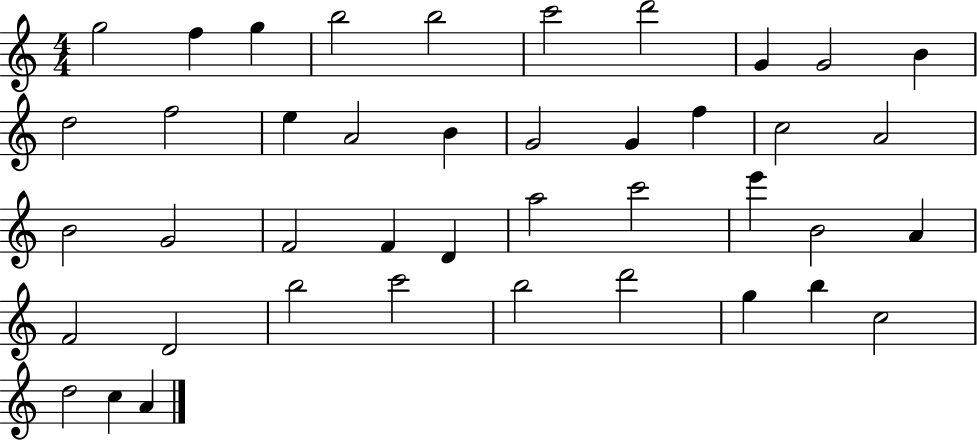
{
  \clef treble
  \numericTimeSignature
  \time 4/4
  \key c \major
  g''2 f''4 g''4 | b''2 b''2 | c'''2 d'''2 | g'4 g'2 b'4 | \break d''2 f''2 | e''4 a'2 b'4 | g'2 g'4 f''4 | c''2 a'2 | \break b'2 g'2 | f'2 f'4 d'4 | a''2 c'''2 | e'''4 b'2 a'4 | \break f'2 d'2 | b''2 c'''2 | b''2 d'''2 | g''4 b''4 c''2 | \break d''2 c''4 a'4 | \bar "|."
}